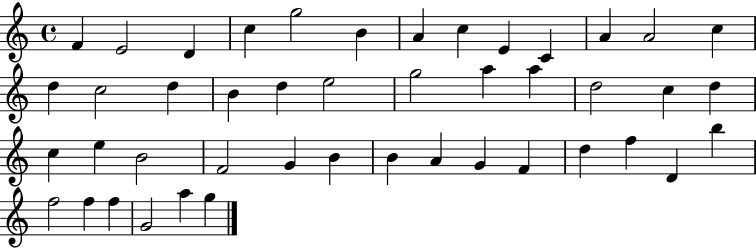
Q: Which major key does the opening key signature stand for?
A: C major